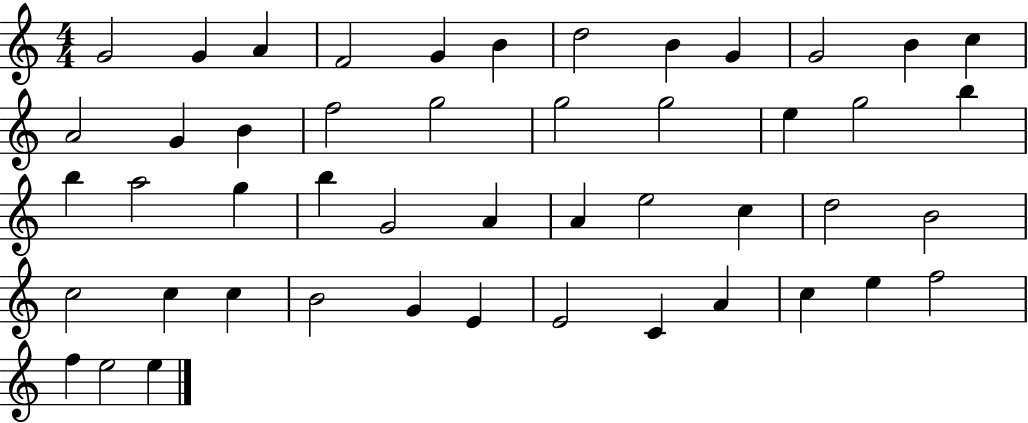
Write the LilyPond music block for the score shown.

{
  \clef treble
  \numericTimeSignature
  \time 4/4
  \key c \major
  g'2 g'4 a'4 | f'2 g'4 b'4 | d''2 b'4 g'4 | g'2 b'4 c''4 | \break a'2 g'4 b'4 | f''2 g''2 | g''2 g''2 | e''4 g''2 b''4 | \break b''4 a''2 g''4 | b''4 g'2 a'4 | a'4 e''2 c''4 | d''2 b'2 | \break c''2 c''4 c''4 | b'2 g'4 e'4 | e'2 c'4 a'4 | c''4 e''4 f''2 | \break f''4 e''2 e''4 | \bar "|."
}